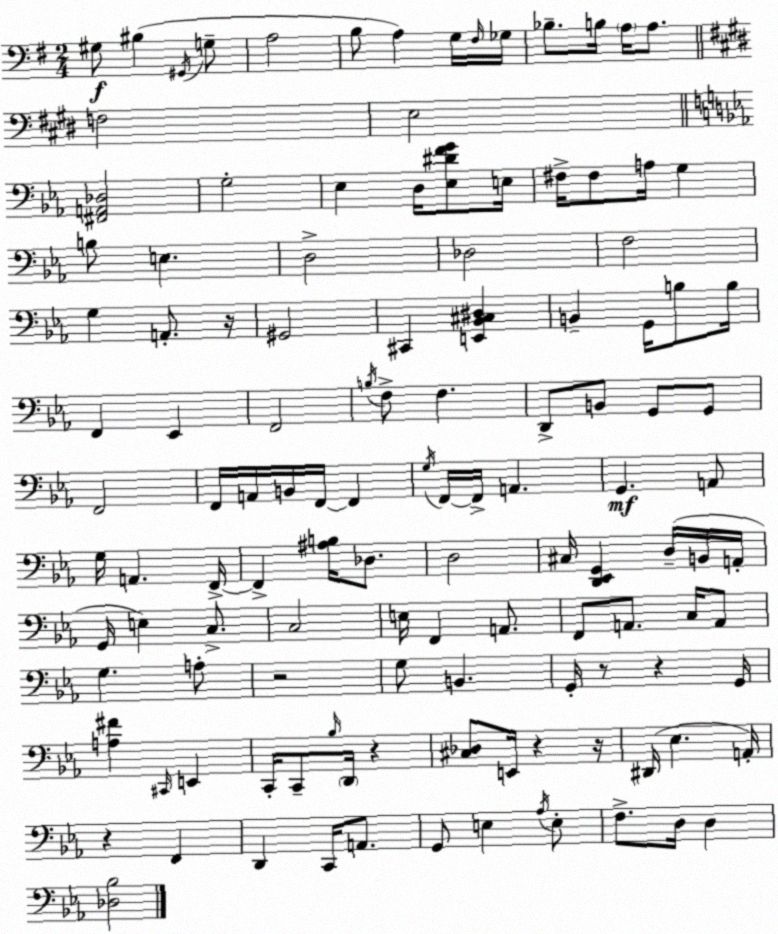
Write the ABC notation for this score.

X:1
T:
M:2/4
L:1/8
K:Em clef=bass
!f!^G, (^B,2 {/^G,,/2} !tenuto!=G, | A,4 | B, A,2) G,/2 {F,/2} _G,/2 | !tenuto!_B,3/2 =B,/2 A,/2 A,3/2 ||
K:E clef=bass
=F,4 | E,4 ||
K:Eb clef=bass
[^F,,=A,,_D,]4 | .G,4 | E,2 D,/2 [E,^DFG] =E,/2 | !accent!^F,/2 ^F, =A,/2 G,2 |
=B, =E,3 | !accent!D,4 | _D,4 | F,4 |
G,2 .=A,,3/2 z/2 | ^G,,4 | ^C,,2 [=E,,B,,^C,^D,]2 | !tenuto!=B,,2 G,,/2 =B, =B,/2 |
F,,2 E,,2 | F,,4 | {/=B,/2} !accent!F, F,3 | !accent!D,, =B,, G,, G,, |
F,,4 | F,,/2 =A,,/2 =B,,/2 F,,/2- F,,2 | {/G,/2} F,,/2- !accent!F,,/2 =A,,3 | !mf!G,,3 =A,, |
G,/2 =A,,3 !accent!F,,/2- | !accent!F,,2 [^A,=B,]/2 _D,3/2 | D,4 | ^C,/2 [D,,E,,G,,]2 (!tenuto!D,/2 =B,,/2 .=A,,/2 |
G,,/2 =E,2) !accent!C,3/2 | C,4 | =E,/2 F,,2 =A,,3/2 | F,, =A,,3/2 C,/2 =A,, |
G,3 .=A, | z4 | G, =B,,3 | .G,,/2 z z2 G,,/2 |
[=A,^F]2 {^C,,/2} =E,,2 | .C,,/2 !tenuto!C,, {B,/2} D,,/2 z2 | [^C,_D,] =E,,/2 z2 z/2 | (^D,,/2 E,3 .=A,,/2) |
z2 F,,2 | D,,2 C,,/2 =A,,3/2 | G,, =E,2 {/A,/2} .=E, | !accent!F,3/2 D,/2 D,2 |
[_D,B,]4 |]